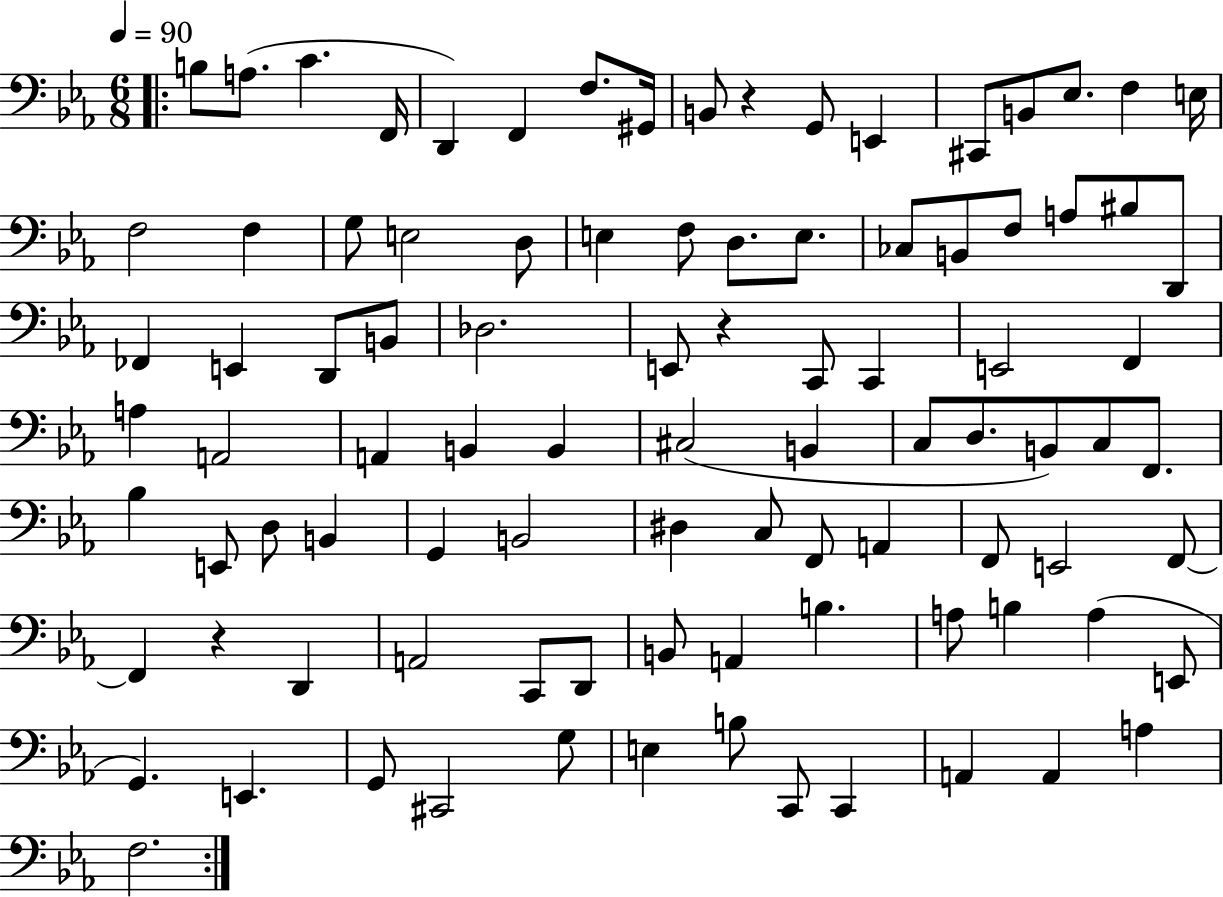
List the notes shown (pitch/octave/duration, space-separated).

B3/e A3/e. C4/q. F2/s D2/q F2/q F3/e. G#2/s B2/e R/q G2/e E2/q C#2/e B2/e Eb3/e. F3/q E3/s F3/h F3/q G3/e E3/h D3/e E3/q F3/e D3/e. E3/e. Cb3/e B2/e F3/e A3/e B#3/e D2/e Fb2/q E2/q D2/e B2/e Db3/h. E2/e R/q C2/e C2/q E2/h F2/q A3/q A2/h A2/q B2/q B2/q C#3/h B2/q C3/e D3/e. B2/e C3/e F2/e. Bb3/q E2/e D3/e B2/q G2/q B2/h D#3/q C3/e F2/e A2/q F2/e E2/h F2/e F2/q R/q D2/q A2/h C2/e D2/e B2/e A2/q B3/q. A3/e B3/q A3/q E2/e G2/q. E2/q. G2/e C#2/h G3/e E3/q B3/e C2/e C2/q A2/q A2/q A3/q F3/h.